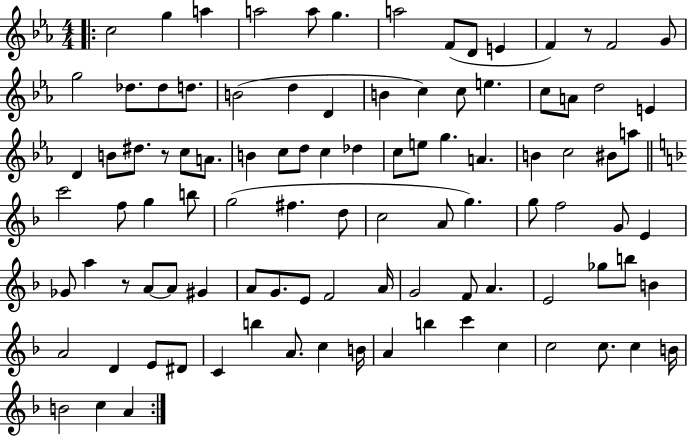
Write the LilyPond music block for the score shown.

{
  \clef treble
  \numericTimeSignature
  \time 4/4
  \key ees \major
  \repeat volta 2 { \bar ".|:" c''2 g''4 a''4 | a''2 a''8 g''4. | a''2 f'8( d'8 e'4 | f'4) r8 f'2 g'8 | \break g''2 des''8. des''8 d''8. | b'2( d''4 d'4 | b'4 c''4) c''8 e''4. | c''8 a'8 d''2 e'4 | \break d'4 b'8 dis''8. r8 c''8 a'8. | b'4 c''8 d''8 c''4 des''4 | c''8 e''8 g''4. a'4. | b'4 c''2 bis'8 a''8 | \break \bar "||" \break \key d \minor c'''2 f''8 g''4 b''8 | g''2( fis''4. d''8 | c''2 a'8 g''4.) | g''8 f''2 g'8 e'4 | \break ges'8 a''4 r8 a'8~ a'8 gis'4 | a'8 g'8. e'8 f'2 a'16 | g'2 f'8 a'4. | e'2 ges''8 b''8 b'4 | \break a'2 d'4 e'8 dis'8 | c'4 b''4 a'8. c''4 b'16 | a'4 b''4 c'''4 c''4 | c''2 c''8. c''4 b'16 | \break b'2 c''4 a'4 | }
}